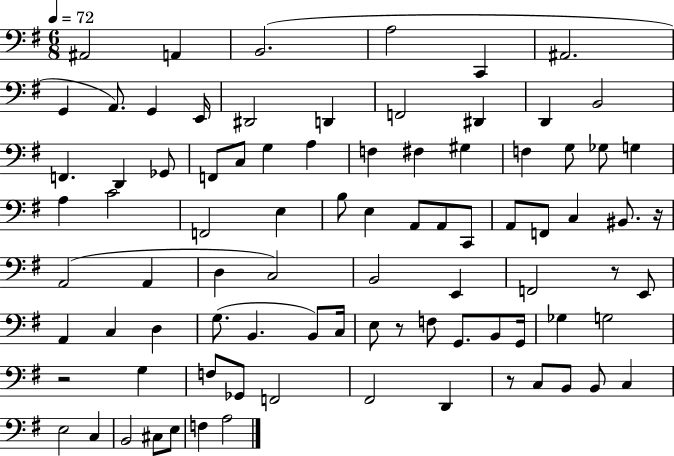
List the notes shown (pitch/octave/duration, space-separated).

A#2/h A2/q B2/h. A3/h C2/q A#2/h. G2/q A2/e. G2/q E2/s D#2/h D2/q F2/h D#2/q D2/q B2/h F2/q. D2/q Gb2/e F2/e C3/e G3/q A3/q F3/q F#3/q G#3/q F3/q G3/e Gb3/e G3/q A3/q C4/h F2/h E3/q B3/e E3/q A2/e A2/e C2/e A2/e F2/e C3/q B#2/e. R/s A2/h A2/q D3/q C3/h B2/h E2/q F2/h R/e E2/e A2/q C3/q D3/q G3/e. B2/q. B2/e C3/s E3/e R/e F3/e G2/e. B2/e G2/s Gb3/q G3/h R/h G3/q F3/e Gb2/e F2/h F#2/h D2/q R/e C3/e B2/e B2/e C3/q E3/h C3/q B2/h C#3/e E3/e F3/q A3/h